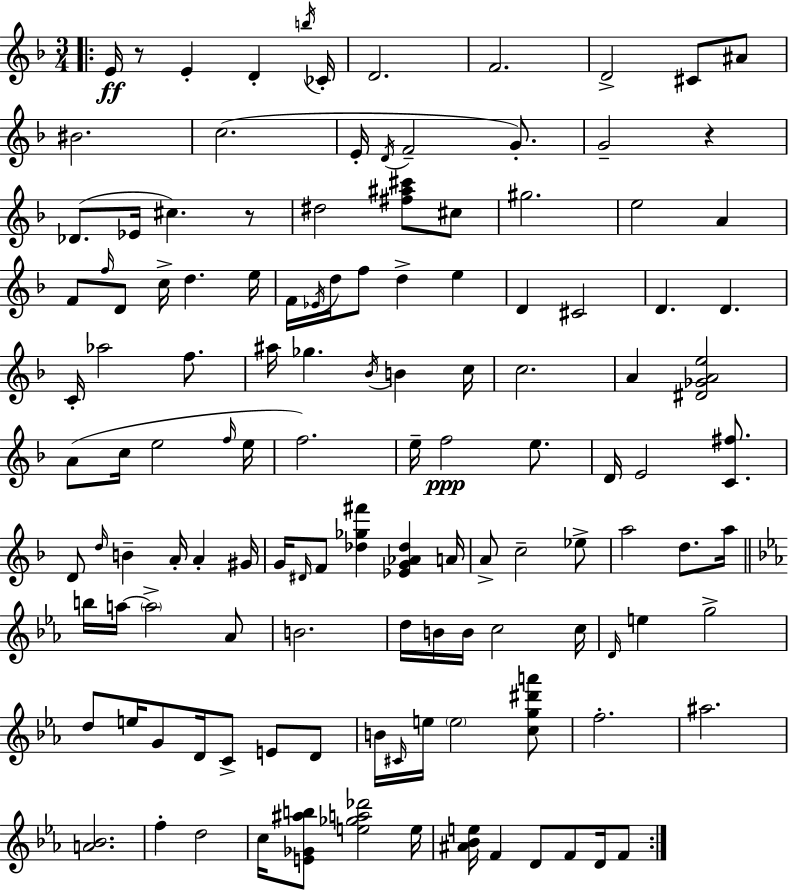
X:1
T:
M:3/4
L:1/8
K:Dm
|: !ff!E/2 z .E2 .D2 {/=b/2} ._C/2 | D6 | F6 | !accent!D4 ^C ^A |
^B6 | (c6 | .E/2 {/D/2} !tenuto!F4 .G3/2) | !tenuto!G4 z2 |
(_D3/2 _E/2 ^c3) z | ^d4 [^f^a^c'] ^c | ^g6 | e4 A2 |
F {f/2} D !accent!c/2 d3 e/2 | F/2 {/_E/2} d/2 f !accent!d2 =e2 | D2 ^C4 | D3 D3 |
.C/2 _a4 f3/2 | ^a/2 _g3 {/B/2} =B2 c/2 | c6 | A2 [^D_GAe]4 |
(A c/2 e4 {f/2} e/2 | f6) | !tenuto!e/2 !ppp!f4 e3/2 | D/2 E4 [C^f]3/2 |
D {d/2} !tenuto!=B2 .A/2 .A2 ^G/2 | G/2 {^D/2} F [_d_g^f']2 [_E=G_A_d]2 =A/2 | !accent!A !tenuto!c4 !accent!_e | a4 d3/2 a/2 ||
K:Eb
=b/2 =a/2- !accent!=a4 _A | =B6 | d/2 =B/2 =B/2 c4 c/2 | {D/2} =e2 !accent!g4 |
d =e/2 G D/2 !accent!C =E D | =B/2 {^C/2} =e/2 =e4 [=cg^d'=a'] | .f6 | ^a6 |
[=AB]6 | .f2 d4 | c/2 [=E_G^a=b] [=e_g=a_d']4 =e/2 | [^AB=e]/2 F2 D F D/2 F :|